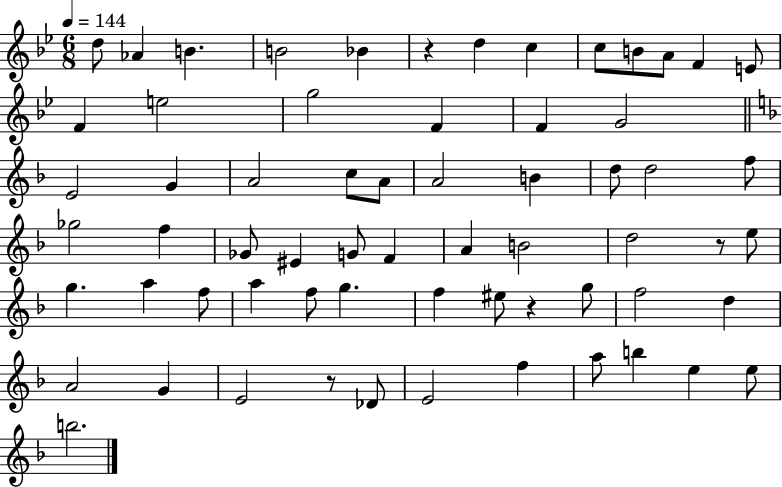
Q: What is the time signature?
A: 6/8